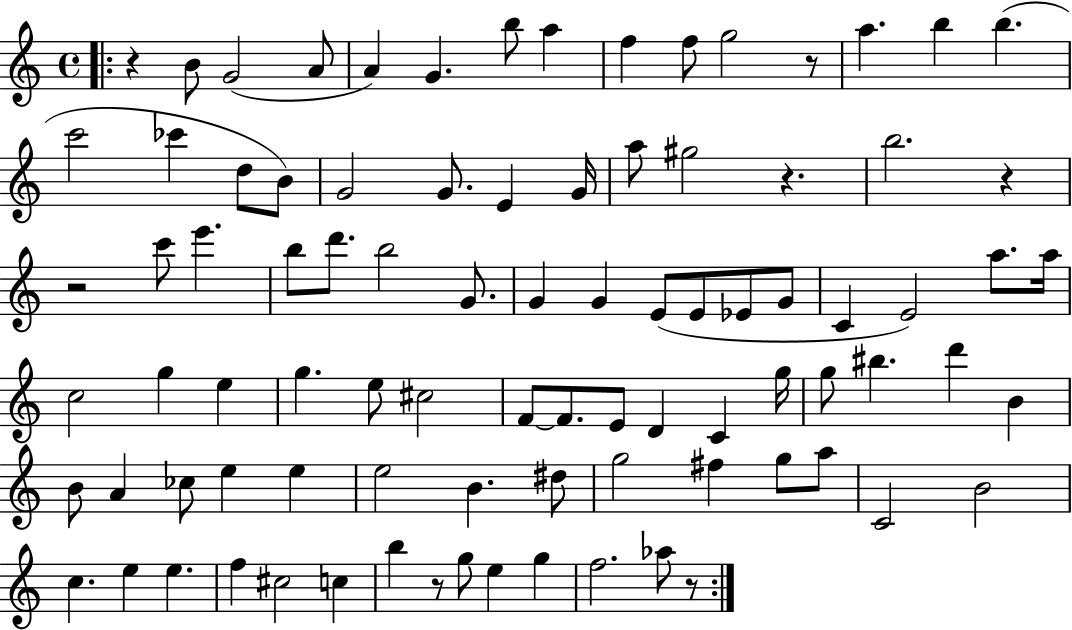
{
  \clef treble
  \time 4/4
  \defaultTimeSignature
  \key c \major
  \repeat volta 2 { \bar ".|:" r4 b'8 g'2( a'8 | a'4) g'4. b''8 a''4 | f''4 f''8 g''2 r8 | a''4. b''4 b''4.( | \break c'''2 ces'''4 d''8 b'8) | g'2 g'8. e'4 g'16 | a''8 gis''2 r4. | b''2. r4 | \break r2 c'''8 e'''4. | b''8 d'''8. b''2 g'8. | g'4 g'4 e'8( e'8 ees'8 g'8 | c'4 e'2) a''8. a''16 | \break c''2 g''4 e''4 | g''4. e''8 cis''2 | f'8~ f'8. e'8 d'4 c'4 g''16 | g''8 bis''4. d'''4 b'4 | \break b'8 a'4 ces''8 e''4 e''4 | e''2 b'4. dis''8 | g''2 fis''4 g''8 a''8 | c'2 b'2 | \break c''4. e''4 e''4. | f''4 cis''2 c''4 | b''4 r8 g''8 e''4 g''4 | f''2. aes''8 r8 | \break }
}